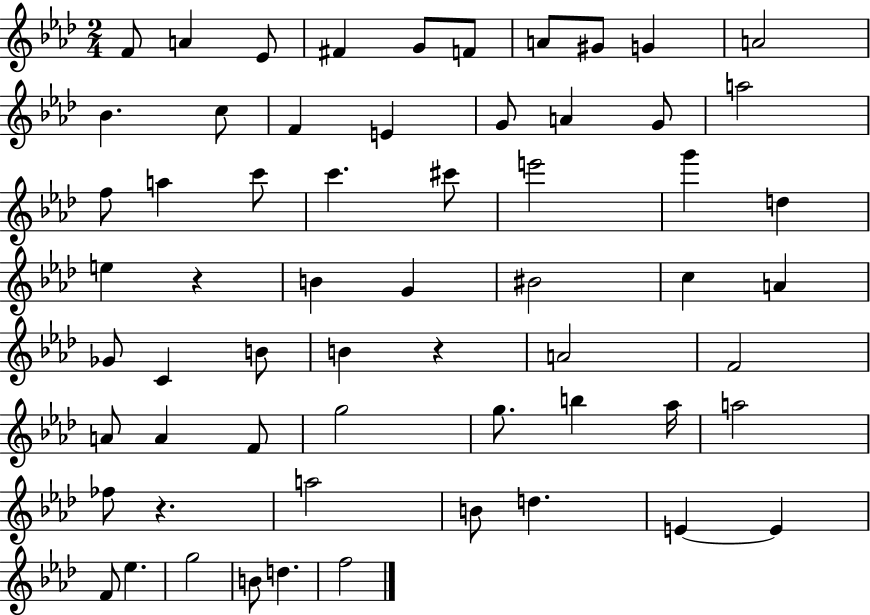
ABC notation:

X:1
T:
M:2/4
L:1/8
K:Ab
F =A2 E | ^F2 G =F | =A ^G =G2 | =A4 |
B3 c | F2 =E2 | G =A2 G | =a4 |
f =a2 c' | c'3 ^c' | =e'4 | g'2 =d2 |
=e2 z2 | =B2 G2 | ^B4 | c2 =A2 |
_G C2 =B | =B2 z2 | =A4 | F4 |
=A =A2 F | g4 | g3/2 =b2 a/2 | =a4 |
_f z3 | =a4 | =B =d3 | =E2- =E2 |
F e3 | g4 | =B =d3 | f4 |]